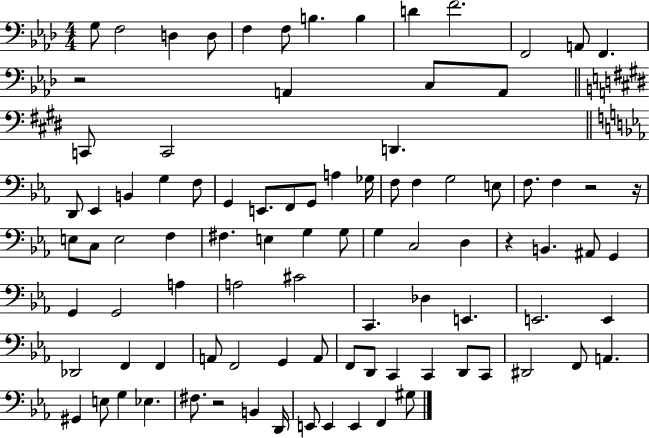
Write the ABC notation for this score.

X:1
T:
M:4/4
L:1/8
K:Ab clef=bass
G, F,4 =D,2 =D, | F,2 F, =B,3 =B,2 | =D2 F6 | F,,4 =A,, F,,3 |
z4 =A,,2 C, =A,, ||
K:E clef=bass
=C,, =C,,4 =D,,3 ||
K:Eb clef=bass
D,, E,,2 =B,,2 G,2 F, | G,,2 =E,,3/2 F,, G,, =A,2 _G,/2 | F, F,2 G,4 =E, | F,3/2 F,2 z4 z/2 |
=E, C, =E,4 F,2 | ^F,3 =E,2 G,2 G, | G,2 C,4 D,2 | z2 =B,,3 ^A,, G,,2 |
G,,2 G,,4 =A,2 | =A,4 ^C4 | C,,3 _D,2 =E,,3 | =E,,6 =E,,2 |
_D,,4 F,,2 F,,2 | =A,, F,,4 G,,2 =A,, | F,, D,, C,,2 C,,2 D,, C,, | ^D,,4 F,, =A,,3 |
^G,,2 =E, =G,2 _E,3 | ^F,3/2 z4 =B,,2 D,,/2 | =E,, =E,,2 =E,,2 F,,2 ^G, |]